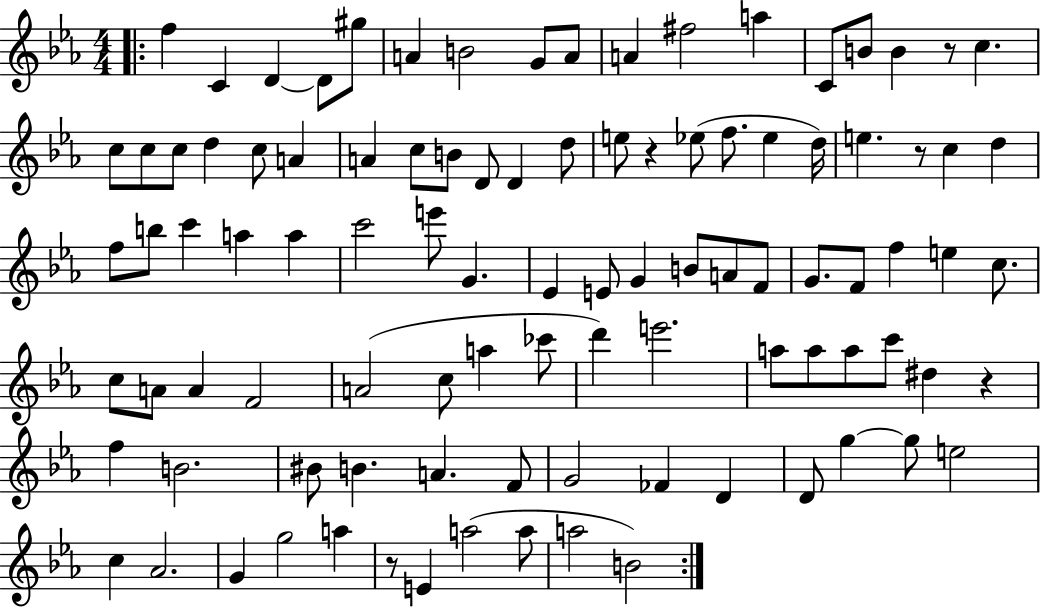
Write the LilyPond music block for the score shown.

{
  \clef treble
  \numericTimeSignature
  \time 4/4
  \key ees \major
  \repeat volta 2 { \bar ".|:" f''4 c'4 d'4~ d'8 gis''8 | a'4 b'2 g'8 a'8 | a'4 fis''2 a''4 | c'8 b'8 b'4 r8 c''4. | \break c''8 c''8 c''8 d''4 c''8 a'4 | a'4 c''8 b'8 d'8 d'4 d''8 | e''8 r4 ees''8( f''8. ees''4 d''16) | e''4. r8 c''4 d''4 | \break f''8 b''8 c'''4 a''4 a''4 | c'''2 e'''8 g'4. | ees'4 e'8 g'4 b'8 a'8 f'8 | g'8. f'8 f''4 e''4 c''8. | \break c''8 a'8 a'4 f'2 | a'2( c''8 a''4 ces'''8 | d'''4) e'''2. | a''8 a''8 a''8 c'''8 dis''4 r4 | \break f''4 b'2. | bis'8 b'4. a'4. f'8 | g'2 fes'4 d'4 | d'8 g''4~ g''8 e''2 | \break c''4 aes'2. | g'4 g''2 a''4 | r8 e'4 a''2( a''8 | a''2 b'2) | \break }
}